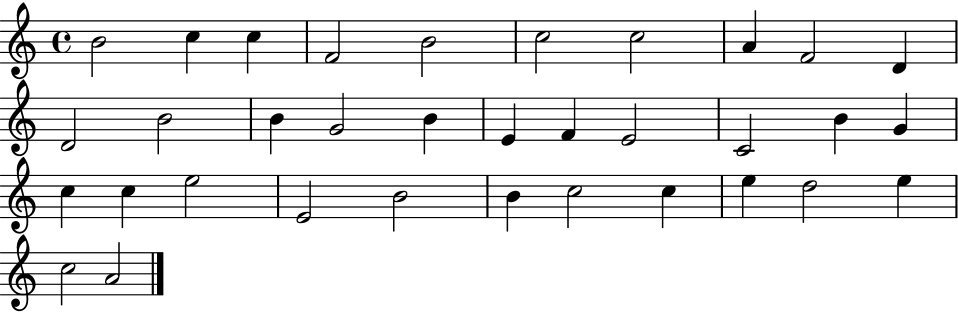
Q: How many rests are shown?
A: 0